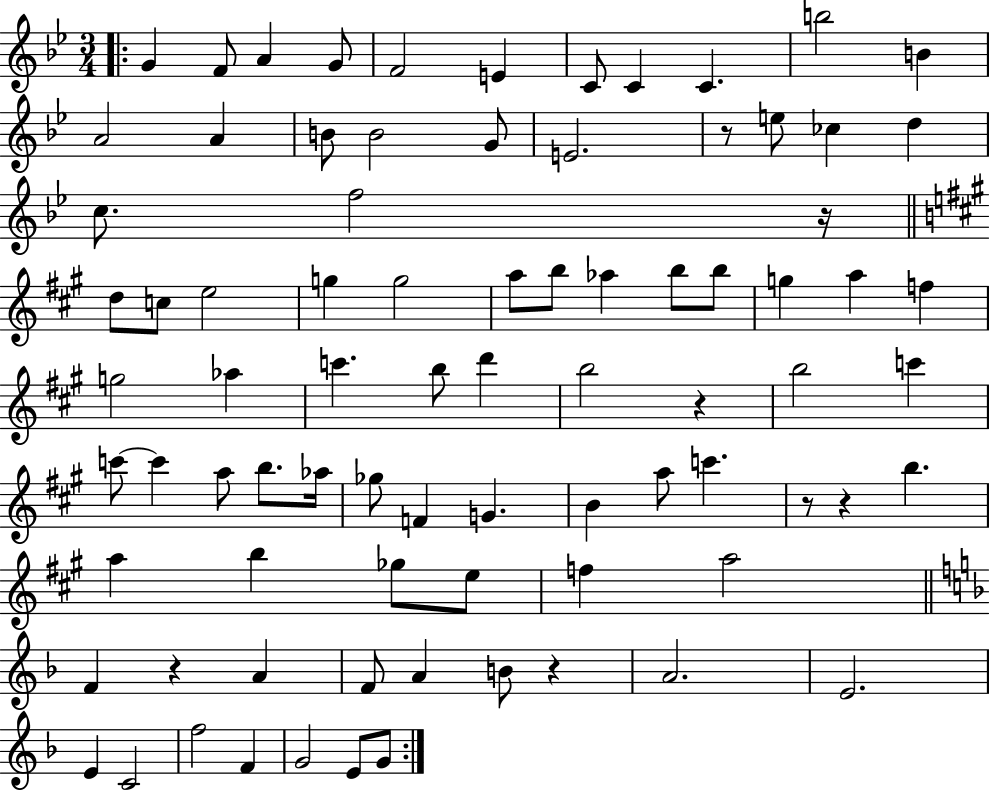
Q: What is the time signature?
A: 3/4